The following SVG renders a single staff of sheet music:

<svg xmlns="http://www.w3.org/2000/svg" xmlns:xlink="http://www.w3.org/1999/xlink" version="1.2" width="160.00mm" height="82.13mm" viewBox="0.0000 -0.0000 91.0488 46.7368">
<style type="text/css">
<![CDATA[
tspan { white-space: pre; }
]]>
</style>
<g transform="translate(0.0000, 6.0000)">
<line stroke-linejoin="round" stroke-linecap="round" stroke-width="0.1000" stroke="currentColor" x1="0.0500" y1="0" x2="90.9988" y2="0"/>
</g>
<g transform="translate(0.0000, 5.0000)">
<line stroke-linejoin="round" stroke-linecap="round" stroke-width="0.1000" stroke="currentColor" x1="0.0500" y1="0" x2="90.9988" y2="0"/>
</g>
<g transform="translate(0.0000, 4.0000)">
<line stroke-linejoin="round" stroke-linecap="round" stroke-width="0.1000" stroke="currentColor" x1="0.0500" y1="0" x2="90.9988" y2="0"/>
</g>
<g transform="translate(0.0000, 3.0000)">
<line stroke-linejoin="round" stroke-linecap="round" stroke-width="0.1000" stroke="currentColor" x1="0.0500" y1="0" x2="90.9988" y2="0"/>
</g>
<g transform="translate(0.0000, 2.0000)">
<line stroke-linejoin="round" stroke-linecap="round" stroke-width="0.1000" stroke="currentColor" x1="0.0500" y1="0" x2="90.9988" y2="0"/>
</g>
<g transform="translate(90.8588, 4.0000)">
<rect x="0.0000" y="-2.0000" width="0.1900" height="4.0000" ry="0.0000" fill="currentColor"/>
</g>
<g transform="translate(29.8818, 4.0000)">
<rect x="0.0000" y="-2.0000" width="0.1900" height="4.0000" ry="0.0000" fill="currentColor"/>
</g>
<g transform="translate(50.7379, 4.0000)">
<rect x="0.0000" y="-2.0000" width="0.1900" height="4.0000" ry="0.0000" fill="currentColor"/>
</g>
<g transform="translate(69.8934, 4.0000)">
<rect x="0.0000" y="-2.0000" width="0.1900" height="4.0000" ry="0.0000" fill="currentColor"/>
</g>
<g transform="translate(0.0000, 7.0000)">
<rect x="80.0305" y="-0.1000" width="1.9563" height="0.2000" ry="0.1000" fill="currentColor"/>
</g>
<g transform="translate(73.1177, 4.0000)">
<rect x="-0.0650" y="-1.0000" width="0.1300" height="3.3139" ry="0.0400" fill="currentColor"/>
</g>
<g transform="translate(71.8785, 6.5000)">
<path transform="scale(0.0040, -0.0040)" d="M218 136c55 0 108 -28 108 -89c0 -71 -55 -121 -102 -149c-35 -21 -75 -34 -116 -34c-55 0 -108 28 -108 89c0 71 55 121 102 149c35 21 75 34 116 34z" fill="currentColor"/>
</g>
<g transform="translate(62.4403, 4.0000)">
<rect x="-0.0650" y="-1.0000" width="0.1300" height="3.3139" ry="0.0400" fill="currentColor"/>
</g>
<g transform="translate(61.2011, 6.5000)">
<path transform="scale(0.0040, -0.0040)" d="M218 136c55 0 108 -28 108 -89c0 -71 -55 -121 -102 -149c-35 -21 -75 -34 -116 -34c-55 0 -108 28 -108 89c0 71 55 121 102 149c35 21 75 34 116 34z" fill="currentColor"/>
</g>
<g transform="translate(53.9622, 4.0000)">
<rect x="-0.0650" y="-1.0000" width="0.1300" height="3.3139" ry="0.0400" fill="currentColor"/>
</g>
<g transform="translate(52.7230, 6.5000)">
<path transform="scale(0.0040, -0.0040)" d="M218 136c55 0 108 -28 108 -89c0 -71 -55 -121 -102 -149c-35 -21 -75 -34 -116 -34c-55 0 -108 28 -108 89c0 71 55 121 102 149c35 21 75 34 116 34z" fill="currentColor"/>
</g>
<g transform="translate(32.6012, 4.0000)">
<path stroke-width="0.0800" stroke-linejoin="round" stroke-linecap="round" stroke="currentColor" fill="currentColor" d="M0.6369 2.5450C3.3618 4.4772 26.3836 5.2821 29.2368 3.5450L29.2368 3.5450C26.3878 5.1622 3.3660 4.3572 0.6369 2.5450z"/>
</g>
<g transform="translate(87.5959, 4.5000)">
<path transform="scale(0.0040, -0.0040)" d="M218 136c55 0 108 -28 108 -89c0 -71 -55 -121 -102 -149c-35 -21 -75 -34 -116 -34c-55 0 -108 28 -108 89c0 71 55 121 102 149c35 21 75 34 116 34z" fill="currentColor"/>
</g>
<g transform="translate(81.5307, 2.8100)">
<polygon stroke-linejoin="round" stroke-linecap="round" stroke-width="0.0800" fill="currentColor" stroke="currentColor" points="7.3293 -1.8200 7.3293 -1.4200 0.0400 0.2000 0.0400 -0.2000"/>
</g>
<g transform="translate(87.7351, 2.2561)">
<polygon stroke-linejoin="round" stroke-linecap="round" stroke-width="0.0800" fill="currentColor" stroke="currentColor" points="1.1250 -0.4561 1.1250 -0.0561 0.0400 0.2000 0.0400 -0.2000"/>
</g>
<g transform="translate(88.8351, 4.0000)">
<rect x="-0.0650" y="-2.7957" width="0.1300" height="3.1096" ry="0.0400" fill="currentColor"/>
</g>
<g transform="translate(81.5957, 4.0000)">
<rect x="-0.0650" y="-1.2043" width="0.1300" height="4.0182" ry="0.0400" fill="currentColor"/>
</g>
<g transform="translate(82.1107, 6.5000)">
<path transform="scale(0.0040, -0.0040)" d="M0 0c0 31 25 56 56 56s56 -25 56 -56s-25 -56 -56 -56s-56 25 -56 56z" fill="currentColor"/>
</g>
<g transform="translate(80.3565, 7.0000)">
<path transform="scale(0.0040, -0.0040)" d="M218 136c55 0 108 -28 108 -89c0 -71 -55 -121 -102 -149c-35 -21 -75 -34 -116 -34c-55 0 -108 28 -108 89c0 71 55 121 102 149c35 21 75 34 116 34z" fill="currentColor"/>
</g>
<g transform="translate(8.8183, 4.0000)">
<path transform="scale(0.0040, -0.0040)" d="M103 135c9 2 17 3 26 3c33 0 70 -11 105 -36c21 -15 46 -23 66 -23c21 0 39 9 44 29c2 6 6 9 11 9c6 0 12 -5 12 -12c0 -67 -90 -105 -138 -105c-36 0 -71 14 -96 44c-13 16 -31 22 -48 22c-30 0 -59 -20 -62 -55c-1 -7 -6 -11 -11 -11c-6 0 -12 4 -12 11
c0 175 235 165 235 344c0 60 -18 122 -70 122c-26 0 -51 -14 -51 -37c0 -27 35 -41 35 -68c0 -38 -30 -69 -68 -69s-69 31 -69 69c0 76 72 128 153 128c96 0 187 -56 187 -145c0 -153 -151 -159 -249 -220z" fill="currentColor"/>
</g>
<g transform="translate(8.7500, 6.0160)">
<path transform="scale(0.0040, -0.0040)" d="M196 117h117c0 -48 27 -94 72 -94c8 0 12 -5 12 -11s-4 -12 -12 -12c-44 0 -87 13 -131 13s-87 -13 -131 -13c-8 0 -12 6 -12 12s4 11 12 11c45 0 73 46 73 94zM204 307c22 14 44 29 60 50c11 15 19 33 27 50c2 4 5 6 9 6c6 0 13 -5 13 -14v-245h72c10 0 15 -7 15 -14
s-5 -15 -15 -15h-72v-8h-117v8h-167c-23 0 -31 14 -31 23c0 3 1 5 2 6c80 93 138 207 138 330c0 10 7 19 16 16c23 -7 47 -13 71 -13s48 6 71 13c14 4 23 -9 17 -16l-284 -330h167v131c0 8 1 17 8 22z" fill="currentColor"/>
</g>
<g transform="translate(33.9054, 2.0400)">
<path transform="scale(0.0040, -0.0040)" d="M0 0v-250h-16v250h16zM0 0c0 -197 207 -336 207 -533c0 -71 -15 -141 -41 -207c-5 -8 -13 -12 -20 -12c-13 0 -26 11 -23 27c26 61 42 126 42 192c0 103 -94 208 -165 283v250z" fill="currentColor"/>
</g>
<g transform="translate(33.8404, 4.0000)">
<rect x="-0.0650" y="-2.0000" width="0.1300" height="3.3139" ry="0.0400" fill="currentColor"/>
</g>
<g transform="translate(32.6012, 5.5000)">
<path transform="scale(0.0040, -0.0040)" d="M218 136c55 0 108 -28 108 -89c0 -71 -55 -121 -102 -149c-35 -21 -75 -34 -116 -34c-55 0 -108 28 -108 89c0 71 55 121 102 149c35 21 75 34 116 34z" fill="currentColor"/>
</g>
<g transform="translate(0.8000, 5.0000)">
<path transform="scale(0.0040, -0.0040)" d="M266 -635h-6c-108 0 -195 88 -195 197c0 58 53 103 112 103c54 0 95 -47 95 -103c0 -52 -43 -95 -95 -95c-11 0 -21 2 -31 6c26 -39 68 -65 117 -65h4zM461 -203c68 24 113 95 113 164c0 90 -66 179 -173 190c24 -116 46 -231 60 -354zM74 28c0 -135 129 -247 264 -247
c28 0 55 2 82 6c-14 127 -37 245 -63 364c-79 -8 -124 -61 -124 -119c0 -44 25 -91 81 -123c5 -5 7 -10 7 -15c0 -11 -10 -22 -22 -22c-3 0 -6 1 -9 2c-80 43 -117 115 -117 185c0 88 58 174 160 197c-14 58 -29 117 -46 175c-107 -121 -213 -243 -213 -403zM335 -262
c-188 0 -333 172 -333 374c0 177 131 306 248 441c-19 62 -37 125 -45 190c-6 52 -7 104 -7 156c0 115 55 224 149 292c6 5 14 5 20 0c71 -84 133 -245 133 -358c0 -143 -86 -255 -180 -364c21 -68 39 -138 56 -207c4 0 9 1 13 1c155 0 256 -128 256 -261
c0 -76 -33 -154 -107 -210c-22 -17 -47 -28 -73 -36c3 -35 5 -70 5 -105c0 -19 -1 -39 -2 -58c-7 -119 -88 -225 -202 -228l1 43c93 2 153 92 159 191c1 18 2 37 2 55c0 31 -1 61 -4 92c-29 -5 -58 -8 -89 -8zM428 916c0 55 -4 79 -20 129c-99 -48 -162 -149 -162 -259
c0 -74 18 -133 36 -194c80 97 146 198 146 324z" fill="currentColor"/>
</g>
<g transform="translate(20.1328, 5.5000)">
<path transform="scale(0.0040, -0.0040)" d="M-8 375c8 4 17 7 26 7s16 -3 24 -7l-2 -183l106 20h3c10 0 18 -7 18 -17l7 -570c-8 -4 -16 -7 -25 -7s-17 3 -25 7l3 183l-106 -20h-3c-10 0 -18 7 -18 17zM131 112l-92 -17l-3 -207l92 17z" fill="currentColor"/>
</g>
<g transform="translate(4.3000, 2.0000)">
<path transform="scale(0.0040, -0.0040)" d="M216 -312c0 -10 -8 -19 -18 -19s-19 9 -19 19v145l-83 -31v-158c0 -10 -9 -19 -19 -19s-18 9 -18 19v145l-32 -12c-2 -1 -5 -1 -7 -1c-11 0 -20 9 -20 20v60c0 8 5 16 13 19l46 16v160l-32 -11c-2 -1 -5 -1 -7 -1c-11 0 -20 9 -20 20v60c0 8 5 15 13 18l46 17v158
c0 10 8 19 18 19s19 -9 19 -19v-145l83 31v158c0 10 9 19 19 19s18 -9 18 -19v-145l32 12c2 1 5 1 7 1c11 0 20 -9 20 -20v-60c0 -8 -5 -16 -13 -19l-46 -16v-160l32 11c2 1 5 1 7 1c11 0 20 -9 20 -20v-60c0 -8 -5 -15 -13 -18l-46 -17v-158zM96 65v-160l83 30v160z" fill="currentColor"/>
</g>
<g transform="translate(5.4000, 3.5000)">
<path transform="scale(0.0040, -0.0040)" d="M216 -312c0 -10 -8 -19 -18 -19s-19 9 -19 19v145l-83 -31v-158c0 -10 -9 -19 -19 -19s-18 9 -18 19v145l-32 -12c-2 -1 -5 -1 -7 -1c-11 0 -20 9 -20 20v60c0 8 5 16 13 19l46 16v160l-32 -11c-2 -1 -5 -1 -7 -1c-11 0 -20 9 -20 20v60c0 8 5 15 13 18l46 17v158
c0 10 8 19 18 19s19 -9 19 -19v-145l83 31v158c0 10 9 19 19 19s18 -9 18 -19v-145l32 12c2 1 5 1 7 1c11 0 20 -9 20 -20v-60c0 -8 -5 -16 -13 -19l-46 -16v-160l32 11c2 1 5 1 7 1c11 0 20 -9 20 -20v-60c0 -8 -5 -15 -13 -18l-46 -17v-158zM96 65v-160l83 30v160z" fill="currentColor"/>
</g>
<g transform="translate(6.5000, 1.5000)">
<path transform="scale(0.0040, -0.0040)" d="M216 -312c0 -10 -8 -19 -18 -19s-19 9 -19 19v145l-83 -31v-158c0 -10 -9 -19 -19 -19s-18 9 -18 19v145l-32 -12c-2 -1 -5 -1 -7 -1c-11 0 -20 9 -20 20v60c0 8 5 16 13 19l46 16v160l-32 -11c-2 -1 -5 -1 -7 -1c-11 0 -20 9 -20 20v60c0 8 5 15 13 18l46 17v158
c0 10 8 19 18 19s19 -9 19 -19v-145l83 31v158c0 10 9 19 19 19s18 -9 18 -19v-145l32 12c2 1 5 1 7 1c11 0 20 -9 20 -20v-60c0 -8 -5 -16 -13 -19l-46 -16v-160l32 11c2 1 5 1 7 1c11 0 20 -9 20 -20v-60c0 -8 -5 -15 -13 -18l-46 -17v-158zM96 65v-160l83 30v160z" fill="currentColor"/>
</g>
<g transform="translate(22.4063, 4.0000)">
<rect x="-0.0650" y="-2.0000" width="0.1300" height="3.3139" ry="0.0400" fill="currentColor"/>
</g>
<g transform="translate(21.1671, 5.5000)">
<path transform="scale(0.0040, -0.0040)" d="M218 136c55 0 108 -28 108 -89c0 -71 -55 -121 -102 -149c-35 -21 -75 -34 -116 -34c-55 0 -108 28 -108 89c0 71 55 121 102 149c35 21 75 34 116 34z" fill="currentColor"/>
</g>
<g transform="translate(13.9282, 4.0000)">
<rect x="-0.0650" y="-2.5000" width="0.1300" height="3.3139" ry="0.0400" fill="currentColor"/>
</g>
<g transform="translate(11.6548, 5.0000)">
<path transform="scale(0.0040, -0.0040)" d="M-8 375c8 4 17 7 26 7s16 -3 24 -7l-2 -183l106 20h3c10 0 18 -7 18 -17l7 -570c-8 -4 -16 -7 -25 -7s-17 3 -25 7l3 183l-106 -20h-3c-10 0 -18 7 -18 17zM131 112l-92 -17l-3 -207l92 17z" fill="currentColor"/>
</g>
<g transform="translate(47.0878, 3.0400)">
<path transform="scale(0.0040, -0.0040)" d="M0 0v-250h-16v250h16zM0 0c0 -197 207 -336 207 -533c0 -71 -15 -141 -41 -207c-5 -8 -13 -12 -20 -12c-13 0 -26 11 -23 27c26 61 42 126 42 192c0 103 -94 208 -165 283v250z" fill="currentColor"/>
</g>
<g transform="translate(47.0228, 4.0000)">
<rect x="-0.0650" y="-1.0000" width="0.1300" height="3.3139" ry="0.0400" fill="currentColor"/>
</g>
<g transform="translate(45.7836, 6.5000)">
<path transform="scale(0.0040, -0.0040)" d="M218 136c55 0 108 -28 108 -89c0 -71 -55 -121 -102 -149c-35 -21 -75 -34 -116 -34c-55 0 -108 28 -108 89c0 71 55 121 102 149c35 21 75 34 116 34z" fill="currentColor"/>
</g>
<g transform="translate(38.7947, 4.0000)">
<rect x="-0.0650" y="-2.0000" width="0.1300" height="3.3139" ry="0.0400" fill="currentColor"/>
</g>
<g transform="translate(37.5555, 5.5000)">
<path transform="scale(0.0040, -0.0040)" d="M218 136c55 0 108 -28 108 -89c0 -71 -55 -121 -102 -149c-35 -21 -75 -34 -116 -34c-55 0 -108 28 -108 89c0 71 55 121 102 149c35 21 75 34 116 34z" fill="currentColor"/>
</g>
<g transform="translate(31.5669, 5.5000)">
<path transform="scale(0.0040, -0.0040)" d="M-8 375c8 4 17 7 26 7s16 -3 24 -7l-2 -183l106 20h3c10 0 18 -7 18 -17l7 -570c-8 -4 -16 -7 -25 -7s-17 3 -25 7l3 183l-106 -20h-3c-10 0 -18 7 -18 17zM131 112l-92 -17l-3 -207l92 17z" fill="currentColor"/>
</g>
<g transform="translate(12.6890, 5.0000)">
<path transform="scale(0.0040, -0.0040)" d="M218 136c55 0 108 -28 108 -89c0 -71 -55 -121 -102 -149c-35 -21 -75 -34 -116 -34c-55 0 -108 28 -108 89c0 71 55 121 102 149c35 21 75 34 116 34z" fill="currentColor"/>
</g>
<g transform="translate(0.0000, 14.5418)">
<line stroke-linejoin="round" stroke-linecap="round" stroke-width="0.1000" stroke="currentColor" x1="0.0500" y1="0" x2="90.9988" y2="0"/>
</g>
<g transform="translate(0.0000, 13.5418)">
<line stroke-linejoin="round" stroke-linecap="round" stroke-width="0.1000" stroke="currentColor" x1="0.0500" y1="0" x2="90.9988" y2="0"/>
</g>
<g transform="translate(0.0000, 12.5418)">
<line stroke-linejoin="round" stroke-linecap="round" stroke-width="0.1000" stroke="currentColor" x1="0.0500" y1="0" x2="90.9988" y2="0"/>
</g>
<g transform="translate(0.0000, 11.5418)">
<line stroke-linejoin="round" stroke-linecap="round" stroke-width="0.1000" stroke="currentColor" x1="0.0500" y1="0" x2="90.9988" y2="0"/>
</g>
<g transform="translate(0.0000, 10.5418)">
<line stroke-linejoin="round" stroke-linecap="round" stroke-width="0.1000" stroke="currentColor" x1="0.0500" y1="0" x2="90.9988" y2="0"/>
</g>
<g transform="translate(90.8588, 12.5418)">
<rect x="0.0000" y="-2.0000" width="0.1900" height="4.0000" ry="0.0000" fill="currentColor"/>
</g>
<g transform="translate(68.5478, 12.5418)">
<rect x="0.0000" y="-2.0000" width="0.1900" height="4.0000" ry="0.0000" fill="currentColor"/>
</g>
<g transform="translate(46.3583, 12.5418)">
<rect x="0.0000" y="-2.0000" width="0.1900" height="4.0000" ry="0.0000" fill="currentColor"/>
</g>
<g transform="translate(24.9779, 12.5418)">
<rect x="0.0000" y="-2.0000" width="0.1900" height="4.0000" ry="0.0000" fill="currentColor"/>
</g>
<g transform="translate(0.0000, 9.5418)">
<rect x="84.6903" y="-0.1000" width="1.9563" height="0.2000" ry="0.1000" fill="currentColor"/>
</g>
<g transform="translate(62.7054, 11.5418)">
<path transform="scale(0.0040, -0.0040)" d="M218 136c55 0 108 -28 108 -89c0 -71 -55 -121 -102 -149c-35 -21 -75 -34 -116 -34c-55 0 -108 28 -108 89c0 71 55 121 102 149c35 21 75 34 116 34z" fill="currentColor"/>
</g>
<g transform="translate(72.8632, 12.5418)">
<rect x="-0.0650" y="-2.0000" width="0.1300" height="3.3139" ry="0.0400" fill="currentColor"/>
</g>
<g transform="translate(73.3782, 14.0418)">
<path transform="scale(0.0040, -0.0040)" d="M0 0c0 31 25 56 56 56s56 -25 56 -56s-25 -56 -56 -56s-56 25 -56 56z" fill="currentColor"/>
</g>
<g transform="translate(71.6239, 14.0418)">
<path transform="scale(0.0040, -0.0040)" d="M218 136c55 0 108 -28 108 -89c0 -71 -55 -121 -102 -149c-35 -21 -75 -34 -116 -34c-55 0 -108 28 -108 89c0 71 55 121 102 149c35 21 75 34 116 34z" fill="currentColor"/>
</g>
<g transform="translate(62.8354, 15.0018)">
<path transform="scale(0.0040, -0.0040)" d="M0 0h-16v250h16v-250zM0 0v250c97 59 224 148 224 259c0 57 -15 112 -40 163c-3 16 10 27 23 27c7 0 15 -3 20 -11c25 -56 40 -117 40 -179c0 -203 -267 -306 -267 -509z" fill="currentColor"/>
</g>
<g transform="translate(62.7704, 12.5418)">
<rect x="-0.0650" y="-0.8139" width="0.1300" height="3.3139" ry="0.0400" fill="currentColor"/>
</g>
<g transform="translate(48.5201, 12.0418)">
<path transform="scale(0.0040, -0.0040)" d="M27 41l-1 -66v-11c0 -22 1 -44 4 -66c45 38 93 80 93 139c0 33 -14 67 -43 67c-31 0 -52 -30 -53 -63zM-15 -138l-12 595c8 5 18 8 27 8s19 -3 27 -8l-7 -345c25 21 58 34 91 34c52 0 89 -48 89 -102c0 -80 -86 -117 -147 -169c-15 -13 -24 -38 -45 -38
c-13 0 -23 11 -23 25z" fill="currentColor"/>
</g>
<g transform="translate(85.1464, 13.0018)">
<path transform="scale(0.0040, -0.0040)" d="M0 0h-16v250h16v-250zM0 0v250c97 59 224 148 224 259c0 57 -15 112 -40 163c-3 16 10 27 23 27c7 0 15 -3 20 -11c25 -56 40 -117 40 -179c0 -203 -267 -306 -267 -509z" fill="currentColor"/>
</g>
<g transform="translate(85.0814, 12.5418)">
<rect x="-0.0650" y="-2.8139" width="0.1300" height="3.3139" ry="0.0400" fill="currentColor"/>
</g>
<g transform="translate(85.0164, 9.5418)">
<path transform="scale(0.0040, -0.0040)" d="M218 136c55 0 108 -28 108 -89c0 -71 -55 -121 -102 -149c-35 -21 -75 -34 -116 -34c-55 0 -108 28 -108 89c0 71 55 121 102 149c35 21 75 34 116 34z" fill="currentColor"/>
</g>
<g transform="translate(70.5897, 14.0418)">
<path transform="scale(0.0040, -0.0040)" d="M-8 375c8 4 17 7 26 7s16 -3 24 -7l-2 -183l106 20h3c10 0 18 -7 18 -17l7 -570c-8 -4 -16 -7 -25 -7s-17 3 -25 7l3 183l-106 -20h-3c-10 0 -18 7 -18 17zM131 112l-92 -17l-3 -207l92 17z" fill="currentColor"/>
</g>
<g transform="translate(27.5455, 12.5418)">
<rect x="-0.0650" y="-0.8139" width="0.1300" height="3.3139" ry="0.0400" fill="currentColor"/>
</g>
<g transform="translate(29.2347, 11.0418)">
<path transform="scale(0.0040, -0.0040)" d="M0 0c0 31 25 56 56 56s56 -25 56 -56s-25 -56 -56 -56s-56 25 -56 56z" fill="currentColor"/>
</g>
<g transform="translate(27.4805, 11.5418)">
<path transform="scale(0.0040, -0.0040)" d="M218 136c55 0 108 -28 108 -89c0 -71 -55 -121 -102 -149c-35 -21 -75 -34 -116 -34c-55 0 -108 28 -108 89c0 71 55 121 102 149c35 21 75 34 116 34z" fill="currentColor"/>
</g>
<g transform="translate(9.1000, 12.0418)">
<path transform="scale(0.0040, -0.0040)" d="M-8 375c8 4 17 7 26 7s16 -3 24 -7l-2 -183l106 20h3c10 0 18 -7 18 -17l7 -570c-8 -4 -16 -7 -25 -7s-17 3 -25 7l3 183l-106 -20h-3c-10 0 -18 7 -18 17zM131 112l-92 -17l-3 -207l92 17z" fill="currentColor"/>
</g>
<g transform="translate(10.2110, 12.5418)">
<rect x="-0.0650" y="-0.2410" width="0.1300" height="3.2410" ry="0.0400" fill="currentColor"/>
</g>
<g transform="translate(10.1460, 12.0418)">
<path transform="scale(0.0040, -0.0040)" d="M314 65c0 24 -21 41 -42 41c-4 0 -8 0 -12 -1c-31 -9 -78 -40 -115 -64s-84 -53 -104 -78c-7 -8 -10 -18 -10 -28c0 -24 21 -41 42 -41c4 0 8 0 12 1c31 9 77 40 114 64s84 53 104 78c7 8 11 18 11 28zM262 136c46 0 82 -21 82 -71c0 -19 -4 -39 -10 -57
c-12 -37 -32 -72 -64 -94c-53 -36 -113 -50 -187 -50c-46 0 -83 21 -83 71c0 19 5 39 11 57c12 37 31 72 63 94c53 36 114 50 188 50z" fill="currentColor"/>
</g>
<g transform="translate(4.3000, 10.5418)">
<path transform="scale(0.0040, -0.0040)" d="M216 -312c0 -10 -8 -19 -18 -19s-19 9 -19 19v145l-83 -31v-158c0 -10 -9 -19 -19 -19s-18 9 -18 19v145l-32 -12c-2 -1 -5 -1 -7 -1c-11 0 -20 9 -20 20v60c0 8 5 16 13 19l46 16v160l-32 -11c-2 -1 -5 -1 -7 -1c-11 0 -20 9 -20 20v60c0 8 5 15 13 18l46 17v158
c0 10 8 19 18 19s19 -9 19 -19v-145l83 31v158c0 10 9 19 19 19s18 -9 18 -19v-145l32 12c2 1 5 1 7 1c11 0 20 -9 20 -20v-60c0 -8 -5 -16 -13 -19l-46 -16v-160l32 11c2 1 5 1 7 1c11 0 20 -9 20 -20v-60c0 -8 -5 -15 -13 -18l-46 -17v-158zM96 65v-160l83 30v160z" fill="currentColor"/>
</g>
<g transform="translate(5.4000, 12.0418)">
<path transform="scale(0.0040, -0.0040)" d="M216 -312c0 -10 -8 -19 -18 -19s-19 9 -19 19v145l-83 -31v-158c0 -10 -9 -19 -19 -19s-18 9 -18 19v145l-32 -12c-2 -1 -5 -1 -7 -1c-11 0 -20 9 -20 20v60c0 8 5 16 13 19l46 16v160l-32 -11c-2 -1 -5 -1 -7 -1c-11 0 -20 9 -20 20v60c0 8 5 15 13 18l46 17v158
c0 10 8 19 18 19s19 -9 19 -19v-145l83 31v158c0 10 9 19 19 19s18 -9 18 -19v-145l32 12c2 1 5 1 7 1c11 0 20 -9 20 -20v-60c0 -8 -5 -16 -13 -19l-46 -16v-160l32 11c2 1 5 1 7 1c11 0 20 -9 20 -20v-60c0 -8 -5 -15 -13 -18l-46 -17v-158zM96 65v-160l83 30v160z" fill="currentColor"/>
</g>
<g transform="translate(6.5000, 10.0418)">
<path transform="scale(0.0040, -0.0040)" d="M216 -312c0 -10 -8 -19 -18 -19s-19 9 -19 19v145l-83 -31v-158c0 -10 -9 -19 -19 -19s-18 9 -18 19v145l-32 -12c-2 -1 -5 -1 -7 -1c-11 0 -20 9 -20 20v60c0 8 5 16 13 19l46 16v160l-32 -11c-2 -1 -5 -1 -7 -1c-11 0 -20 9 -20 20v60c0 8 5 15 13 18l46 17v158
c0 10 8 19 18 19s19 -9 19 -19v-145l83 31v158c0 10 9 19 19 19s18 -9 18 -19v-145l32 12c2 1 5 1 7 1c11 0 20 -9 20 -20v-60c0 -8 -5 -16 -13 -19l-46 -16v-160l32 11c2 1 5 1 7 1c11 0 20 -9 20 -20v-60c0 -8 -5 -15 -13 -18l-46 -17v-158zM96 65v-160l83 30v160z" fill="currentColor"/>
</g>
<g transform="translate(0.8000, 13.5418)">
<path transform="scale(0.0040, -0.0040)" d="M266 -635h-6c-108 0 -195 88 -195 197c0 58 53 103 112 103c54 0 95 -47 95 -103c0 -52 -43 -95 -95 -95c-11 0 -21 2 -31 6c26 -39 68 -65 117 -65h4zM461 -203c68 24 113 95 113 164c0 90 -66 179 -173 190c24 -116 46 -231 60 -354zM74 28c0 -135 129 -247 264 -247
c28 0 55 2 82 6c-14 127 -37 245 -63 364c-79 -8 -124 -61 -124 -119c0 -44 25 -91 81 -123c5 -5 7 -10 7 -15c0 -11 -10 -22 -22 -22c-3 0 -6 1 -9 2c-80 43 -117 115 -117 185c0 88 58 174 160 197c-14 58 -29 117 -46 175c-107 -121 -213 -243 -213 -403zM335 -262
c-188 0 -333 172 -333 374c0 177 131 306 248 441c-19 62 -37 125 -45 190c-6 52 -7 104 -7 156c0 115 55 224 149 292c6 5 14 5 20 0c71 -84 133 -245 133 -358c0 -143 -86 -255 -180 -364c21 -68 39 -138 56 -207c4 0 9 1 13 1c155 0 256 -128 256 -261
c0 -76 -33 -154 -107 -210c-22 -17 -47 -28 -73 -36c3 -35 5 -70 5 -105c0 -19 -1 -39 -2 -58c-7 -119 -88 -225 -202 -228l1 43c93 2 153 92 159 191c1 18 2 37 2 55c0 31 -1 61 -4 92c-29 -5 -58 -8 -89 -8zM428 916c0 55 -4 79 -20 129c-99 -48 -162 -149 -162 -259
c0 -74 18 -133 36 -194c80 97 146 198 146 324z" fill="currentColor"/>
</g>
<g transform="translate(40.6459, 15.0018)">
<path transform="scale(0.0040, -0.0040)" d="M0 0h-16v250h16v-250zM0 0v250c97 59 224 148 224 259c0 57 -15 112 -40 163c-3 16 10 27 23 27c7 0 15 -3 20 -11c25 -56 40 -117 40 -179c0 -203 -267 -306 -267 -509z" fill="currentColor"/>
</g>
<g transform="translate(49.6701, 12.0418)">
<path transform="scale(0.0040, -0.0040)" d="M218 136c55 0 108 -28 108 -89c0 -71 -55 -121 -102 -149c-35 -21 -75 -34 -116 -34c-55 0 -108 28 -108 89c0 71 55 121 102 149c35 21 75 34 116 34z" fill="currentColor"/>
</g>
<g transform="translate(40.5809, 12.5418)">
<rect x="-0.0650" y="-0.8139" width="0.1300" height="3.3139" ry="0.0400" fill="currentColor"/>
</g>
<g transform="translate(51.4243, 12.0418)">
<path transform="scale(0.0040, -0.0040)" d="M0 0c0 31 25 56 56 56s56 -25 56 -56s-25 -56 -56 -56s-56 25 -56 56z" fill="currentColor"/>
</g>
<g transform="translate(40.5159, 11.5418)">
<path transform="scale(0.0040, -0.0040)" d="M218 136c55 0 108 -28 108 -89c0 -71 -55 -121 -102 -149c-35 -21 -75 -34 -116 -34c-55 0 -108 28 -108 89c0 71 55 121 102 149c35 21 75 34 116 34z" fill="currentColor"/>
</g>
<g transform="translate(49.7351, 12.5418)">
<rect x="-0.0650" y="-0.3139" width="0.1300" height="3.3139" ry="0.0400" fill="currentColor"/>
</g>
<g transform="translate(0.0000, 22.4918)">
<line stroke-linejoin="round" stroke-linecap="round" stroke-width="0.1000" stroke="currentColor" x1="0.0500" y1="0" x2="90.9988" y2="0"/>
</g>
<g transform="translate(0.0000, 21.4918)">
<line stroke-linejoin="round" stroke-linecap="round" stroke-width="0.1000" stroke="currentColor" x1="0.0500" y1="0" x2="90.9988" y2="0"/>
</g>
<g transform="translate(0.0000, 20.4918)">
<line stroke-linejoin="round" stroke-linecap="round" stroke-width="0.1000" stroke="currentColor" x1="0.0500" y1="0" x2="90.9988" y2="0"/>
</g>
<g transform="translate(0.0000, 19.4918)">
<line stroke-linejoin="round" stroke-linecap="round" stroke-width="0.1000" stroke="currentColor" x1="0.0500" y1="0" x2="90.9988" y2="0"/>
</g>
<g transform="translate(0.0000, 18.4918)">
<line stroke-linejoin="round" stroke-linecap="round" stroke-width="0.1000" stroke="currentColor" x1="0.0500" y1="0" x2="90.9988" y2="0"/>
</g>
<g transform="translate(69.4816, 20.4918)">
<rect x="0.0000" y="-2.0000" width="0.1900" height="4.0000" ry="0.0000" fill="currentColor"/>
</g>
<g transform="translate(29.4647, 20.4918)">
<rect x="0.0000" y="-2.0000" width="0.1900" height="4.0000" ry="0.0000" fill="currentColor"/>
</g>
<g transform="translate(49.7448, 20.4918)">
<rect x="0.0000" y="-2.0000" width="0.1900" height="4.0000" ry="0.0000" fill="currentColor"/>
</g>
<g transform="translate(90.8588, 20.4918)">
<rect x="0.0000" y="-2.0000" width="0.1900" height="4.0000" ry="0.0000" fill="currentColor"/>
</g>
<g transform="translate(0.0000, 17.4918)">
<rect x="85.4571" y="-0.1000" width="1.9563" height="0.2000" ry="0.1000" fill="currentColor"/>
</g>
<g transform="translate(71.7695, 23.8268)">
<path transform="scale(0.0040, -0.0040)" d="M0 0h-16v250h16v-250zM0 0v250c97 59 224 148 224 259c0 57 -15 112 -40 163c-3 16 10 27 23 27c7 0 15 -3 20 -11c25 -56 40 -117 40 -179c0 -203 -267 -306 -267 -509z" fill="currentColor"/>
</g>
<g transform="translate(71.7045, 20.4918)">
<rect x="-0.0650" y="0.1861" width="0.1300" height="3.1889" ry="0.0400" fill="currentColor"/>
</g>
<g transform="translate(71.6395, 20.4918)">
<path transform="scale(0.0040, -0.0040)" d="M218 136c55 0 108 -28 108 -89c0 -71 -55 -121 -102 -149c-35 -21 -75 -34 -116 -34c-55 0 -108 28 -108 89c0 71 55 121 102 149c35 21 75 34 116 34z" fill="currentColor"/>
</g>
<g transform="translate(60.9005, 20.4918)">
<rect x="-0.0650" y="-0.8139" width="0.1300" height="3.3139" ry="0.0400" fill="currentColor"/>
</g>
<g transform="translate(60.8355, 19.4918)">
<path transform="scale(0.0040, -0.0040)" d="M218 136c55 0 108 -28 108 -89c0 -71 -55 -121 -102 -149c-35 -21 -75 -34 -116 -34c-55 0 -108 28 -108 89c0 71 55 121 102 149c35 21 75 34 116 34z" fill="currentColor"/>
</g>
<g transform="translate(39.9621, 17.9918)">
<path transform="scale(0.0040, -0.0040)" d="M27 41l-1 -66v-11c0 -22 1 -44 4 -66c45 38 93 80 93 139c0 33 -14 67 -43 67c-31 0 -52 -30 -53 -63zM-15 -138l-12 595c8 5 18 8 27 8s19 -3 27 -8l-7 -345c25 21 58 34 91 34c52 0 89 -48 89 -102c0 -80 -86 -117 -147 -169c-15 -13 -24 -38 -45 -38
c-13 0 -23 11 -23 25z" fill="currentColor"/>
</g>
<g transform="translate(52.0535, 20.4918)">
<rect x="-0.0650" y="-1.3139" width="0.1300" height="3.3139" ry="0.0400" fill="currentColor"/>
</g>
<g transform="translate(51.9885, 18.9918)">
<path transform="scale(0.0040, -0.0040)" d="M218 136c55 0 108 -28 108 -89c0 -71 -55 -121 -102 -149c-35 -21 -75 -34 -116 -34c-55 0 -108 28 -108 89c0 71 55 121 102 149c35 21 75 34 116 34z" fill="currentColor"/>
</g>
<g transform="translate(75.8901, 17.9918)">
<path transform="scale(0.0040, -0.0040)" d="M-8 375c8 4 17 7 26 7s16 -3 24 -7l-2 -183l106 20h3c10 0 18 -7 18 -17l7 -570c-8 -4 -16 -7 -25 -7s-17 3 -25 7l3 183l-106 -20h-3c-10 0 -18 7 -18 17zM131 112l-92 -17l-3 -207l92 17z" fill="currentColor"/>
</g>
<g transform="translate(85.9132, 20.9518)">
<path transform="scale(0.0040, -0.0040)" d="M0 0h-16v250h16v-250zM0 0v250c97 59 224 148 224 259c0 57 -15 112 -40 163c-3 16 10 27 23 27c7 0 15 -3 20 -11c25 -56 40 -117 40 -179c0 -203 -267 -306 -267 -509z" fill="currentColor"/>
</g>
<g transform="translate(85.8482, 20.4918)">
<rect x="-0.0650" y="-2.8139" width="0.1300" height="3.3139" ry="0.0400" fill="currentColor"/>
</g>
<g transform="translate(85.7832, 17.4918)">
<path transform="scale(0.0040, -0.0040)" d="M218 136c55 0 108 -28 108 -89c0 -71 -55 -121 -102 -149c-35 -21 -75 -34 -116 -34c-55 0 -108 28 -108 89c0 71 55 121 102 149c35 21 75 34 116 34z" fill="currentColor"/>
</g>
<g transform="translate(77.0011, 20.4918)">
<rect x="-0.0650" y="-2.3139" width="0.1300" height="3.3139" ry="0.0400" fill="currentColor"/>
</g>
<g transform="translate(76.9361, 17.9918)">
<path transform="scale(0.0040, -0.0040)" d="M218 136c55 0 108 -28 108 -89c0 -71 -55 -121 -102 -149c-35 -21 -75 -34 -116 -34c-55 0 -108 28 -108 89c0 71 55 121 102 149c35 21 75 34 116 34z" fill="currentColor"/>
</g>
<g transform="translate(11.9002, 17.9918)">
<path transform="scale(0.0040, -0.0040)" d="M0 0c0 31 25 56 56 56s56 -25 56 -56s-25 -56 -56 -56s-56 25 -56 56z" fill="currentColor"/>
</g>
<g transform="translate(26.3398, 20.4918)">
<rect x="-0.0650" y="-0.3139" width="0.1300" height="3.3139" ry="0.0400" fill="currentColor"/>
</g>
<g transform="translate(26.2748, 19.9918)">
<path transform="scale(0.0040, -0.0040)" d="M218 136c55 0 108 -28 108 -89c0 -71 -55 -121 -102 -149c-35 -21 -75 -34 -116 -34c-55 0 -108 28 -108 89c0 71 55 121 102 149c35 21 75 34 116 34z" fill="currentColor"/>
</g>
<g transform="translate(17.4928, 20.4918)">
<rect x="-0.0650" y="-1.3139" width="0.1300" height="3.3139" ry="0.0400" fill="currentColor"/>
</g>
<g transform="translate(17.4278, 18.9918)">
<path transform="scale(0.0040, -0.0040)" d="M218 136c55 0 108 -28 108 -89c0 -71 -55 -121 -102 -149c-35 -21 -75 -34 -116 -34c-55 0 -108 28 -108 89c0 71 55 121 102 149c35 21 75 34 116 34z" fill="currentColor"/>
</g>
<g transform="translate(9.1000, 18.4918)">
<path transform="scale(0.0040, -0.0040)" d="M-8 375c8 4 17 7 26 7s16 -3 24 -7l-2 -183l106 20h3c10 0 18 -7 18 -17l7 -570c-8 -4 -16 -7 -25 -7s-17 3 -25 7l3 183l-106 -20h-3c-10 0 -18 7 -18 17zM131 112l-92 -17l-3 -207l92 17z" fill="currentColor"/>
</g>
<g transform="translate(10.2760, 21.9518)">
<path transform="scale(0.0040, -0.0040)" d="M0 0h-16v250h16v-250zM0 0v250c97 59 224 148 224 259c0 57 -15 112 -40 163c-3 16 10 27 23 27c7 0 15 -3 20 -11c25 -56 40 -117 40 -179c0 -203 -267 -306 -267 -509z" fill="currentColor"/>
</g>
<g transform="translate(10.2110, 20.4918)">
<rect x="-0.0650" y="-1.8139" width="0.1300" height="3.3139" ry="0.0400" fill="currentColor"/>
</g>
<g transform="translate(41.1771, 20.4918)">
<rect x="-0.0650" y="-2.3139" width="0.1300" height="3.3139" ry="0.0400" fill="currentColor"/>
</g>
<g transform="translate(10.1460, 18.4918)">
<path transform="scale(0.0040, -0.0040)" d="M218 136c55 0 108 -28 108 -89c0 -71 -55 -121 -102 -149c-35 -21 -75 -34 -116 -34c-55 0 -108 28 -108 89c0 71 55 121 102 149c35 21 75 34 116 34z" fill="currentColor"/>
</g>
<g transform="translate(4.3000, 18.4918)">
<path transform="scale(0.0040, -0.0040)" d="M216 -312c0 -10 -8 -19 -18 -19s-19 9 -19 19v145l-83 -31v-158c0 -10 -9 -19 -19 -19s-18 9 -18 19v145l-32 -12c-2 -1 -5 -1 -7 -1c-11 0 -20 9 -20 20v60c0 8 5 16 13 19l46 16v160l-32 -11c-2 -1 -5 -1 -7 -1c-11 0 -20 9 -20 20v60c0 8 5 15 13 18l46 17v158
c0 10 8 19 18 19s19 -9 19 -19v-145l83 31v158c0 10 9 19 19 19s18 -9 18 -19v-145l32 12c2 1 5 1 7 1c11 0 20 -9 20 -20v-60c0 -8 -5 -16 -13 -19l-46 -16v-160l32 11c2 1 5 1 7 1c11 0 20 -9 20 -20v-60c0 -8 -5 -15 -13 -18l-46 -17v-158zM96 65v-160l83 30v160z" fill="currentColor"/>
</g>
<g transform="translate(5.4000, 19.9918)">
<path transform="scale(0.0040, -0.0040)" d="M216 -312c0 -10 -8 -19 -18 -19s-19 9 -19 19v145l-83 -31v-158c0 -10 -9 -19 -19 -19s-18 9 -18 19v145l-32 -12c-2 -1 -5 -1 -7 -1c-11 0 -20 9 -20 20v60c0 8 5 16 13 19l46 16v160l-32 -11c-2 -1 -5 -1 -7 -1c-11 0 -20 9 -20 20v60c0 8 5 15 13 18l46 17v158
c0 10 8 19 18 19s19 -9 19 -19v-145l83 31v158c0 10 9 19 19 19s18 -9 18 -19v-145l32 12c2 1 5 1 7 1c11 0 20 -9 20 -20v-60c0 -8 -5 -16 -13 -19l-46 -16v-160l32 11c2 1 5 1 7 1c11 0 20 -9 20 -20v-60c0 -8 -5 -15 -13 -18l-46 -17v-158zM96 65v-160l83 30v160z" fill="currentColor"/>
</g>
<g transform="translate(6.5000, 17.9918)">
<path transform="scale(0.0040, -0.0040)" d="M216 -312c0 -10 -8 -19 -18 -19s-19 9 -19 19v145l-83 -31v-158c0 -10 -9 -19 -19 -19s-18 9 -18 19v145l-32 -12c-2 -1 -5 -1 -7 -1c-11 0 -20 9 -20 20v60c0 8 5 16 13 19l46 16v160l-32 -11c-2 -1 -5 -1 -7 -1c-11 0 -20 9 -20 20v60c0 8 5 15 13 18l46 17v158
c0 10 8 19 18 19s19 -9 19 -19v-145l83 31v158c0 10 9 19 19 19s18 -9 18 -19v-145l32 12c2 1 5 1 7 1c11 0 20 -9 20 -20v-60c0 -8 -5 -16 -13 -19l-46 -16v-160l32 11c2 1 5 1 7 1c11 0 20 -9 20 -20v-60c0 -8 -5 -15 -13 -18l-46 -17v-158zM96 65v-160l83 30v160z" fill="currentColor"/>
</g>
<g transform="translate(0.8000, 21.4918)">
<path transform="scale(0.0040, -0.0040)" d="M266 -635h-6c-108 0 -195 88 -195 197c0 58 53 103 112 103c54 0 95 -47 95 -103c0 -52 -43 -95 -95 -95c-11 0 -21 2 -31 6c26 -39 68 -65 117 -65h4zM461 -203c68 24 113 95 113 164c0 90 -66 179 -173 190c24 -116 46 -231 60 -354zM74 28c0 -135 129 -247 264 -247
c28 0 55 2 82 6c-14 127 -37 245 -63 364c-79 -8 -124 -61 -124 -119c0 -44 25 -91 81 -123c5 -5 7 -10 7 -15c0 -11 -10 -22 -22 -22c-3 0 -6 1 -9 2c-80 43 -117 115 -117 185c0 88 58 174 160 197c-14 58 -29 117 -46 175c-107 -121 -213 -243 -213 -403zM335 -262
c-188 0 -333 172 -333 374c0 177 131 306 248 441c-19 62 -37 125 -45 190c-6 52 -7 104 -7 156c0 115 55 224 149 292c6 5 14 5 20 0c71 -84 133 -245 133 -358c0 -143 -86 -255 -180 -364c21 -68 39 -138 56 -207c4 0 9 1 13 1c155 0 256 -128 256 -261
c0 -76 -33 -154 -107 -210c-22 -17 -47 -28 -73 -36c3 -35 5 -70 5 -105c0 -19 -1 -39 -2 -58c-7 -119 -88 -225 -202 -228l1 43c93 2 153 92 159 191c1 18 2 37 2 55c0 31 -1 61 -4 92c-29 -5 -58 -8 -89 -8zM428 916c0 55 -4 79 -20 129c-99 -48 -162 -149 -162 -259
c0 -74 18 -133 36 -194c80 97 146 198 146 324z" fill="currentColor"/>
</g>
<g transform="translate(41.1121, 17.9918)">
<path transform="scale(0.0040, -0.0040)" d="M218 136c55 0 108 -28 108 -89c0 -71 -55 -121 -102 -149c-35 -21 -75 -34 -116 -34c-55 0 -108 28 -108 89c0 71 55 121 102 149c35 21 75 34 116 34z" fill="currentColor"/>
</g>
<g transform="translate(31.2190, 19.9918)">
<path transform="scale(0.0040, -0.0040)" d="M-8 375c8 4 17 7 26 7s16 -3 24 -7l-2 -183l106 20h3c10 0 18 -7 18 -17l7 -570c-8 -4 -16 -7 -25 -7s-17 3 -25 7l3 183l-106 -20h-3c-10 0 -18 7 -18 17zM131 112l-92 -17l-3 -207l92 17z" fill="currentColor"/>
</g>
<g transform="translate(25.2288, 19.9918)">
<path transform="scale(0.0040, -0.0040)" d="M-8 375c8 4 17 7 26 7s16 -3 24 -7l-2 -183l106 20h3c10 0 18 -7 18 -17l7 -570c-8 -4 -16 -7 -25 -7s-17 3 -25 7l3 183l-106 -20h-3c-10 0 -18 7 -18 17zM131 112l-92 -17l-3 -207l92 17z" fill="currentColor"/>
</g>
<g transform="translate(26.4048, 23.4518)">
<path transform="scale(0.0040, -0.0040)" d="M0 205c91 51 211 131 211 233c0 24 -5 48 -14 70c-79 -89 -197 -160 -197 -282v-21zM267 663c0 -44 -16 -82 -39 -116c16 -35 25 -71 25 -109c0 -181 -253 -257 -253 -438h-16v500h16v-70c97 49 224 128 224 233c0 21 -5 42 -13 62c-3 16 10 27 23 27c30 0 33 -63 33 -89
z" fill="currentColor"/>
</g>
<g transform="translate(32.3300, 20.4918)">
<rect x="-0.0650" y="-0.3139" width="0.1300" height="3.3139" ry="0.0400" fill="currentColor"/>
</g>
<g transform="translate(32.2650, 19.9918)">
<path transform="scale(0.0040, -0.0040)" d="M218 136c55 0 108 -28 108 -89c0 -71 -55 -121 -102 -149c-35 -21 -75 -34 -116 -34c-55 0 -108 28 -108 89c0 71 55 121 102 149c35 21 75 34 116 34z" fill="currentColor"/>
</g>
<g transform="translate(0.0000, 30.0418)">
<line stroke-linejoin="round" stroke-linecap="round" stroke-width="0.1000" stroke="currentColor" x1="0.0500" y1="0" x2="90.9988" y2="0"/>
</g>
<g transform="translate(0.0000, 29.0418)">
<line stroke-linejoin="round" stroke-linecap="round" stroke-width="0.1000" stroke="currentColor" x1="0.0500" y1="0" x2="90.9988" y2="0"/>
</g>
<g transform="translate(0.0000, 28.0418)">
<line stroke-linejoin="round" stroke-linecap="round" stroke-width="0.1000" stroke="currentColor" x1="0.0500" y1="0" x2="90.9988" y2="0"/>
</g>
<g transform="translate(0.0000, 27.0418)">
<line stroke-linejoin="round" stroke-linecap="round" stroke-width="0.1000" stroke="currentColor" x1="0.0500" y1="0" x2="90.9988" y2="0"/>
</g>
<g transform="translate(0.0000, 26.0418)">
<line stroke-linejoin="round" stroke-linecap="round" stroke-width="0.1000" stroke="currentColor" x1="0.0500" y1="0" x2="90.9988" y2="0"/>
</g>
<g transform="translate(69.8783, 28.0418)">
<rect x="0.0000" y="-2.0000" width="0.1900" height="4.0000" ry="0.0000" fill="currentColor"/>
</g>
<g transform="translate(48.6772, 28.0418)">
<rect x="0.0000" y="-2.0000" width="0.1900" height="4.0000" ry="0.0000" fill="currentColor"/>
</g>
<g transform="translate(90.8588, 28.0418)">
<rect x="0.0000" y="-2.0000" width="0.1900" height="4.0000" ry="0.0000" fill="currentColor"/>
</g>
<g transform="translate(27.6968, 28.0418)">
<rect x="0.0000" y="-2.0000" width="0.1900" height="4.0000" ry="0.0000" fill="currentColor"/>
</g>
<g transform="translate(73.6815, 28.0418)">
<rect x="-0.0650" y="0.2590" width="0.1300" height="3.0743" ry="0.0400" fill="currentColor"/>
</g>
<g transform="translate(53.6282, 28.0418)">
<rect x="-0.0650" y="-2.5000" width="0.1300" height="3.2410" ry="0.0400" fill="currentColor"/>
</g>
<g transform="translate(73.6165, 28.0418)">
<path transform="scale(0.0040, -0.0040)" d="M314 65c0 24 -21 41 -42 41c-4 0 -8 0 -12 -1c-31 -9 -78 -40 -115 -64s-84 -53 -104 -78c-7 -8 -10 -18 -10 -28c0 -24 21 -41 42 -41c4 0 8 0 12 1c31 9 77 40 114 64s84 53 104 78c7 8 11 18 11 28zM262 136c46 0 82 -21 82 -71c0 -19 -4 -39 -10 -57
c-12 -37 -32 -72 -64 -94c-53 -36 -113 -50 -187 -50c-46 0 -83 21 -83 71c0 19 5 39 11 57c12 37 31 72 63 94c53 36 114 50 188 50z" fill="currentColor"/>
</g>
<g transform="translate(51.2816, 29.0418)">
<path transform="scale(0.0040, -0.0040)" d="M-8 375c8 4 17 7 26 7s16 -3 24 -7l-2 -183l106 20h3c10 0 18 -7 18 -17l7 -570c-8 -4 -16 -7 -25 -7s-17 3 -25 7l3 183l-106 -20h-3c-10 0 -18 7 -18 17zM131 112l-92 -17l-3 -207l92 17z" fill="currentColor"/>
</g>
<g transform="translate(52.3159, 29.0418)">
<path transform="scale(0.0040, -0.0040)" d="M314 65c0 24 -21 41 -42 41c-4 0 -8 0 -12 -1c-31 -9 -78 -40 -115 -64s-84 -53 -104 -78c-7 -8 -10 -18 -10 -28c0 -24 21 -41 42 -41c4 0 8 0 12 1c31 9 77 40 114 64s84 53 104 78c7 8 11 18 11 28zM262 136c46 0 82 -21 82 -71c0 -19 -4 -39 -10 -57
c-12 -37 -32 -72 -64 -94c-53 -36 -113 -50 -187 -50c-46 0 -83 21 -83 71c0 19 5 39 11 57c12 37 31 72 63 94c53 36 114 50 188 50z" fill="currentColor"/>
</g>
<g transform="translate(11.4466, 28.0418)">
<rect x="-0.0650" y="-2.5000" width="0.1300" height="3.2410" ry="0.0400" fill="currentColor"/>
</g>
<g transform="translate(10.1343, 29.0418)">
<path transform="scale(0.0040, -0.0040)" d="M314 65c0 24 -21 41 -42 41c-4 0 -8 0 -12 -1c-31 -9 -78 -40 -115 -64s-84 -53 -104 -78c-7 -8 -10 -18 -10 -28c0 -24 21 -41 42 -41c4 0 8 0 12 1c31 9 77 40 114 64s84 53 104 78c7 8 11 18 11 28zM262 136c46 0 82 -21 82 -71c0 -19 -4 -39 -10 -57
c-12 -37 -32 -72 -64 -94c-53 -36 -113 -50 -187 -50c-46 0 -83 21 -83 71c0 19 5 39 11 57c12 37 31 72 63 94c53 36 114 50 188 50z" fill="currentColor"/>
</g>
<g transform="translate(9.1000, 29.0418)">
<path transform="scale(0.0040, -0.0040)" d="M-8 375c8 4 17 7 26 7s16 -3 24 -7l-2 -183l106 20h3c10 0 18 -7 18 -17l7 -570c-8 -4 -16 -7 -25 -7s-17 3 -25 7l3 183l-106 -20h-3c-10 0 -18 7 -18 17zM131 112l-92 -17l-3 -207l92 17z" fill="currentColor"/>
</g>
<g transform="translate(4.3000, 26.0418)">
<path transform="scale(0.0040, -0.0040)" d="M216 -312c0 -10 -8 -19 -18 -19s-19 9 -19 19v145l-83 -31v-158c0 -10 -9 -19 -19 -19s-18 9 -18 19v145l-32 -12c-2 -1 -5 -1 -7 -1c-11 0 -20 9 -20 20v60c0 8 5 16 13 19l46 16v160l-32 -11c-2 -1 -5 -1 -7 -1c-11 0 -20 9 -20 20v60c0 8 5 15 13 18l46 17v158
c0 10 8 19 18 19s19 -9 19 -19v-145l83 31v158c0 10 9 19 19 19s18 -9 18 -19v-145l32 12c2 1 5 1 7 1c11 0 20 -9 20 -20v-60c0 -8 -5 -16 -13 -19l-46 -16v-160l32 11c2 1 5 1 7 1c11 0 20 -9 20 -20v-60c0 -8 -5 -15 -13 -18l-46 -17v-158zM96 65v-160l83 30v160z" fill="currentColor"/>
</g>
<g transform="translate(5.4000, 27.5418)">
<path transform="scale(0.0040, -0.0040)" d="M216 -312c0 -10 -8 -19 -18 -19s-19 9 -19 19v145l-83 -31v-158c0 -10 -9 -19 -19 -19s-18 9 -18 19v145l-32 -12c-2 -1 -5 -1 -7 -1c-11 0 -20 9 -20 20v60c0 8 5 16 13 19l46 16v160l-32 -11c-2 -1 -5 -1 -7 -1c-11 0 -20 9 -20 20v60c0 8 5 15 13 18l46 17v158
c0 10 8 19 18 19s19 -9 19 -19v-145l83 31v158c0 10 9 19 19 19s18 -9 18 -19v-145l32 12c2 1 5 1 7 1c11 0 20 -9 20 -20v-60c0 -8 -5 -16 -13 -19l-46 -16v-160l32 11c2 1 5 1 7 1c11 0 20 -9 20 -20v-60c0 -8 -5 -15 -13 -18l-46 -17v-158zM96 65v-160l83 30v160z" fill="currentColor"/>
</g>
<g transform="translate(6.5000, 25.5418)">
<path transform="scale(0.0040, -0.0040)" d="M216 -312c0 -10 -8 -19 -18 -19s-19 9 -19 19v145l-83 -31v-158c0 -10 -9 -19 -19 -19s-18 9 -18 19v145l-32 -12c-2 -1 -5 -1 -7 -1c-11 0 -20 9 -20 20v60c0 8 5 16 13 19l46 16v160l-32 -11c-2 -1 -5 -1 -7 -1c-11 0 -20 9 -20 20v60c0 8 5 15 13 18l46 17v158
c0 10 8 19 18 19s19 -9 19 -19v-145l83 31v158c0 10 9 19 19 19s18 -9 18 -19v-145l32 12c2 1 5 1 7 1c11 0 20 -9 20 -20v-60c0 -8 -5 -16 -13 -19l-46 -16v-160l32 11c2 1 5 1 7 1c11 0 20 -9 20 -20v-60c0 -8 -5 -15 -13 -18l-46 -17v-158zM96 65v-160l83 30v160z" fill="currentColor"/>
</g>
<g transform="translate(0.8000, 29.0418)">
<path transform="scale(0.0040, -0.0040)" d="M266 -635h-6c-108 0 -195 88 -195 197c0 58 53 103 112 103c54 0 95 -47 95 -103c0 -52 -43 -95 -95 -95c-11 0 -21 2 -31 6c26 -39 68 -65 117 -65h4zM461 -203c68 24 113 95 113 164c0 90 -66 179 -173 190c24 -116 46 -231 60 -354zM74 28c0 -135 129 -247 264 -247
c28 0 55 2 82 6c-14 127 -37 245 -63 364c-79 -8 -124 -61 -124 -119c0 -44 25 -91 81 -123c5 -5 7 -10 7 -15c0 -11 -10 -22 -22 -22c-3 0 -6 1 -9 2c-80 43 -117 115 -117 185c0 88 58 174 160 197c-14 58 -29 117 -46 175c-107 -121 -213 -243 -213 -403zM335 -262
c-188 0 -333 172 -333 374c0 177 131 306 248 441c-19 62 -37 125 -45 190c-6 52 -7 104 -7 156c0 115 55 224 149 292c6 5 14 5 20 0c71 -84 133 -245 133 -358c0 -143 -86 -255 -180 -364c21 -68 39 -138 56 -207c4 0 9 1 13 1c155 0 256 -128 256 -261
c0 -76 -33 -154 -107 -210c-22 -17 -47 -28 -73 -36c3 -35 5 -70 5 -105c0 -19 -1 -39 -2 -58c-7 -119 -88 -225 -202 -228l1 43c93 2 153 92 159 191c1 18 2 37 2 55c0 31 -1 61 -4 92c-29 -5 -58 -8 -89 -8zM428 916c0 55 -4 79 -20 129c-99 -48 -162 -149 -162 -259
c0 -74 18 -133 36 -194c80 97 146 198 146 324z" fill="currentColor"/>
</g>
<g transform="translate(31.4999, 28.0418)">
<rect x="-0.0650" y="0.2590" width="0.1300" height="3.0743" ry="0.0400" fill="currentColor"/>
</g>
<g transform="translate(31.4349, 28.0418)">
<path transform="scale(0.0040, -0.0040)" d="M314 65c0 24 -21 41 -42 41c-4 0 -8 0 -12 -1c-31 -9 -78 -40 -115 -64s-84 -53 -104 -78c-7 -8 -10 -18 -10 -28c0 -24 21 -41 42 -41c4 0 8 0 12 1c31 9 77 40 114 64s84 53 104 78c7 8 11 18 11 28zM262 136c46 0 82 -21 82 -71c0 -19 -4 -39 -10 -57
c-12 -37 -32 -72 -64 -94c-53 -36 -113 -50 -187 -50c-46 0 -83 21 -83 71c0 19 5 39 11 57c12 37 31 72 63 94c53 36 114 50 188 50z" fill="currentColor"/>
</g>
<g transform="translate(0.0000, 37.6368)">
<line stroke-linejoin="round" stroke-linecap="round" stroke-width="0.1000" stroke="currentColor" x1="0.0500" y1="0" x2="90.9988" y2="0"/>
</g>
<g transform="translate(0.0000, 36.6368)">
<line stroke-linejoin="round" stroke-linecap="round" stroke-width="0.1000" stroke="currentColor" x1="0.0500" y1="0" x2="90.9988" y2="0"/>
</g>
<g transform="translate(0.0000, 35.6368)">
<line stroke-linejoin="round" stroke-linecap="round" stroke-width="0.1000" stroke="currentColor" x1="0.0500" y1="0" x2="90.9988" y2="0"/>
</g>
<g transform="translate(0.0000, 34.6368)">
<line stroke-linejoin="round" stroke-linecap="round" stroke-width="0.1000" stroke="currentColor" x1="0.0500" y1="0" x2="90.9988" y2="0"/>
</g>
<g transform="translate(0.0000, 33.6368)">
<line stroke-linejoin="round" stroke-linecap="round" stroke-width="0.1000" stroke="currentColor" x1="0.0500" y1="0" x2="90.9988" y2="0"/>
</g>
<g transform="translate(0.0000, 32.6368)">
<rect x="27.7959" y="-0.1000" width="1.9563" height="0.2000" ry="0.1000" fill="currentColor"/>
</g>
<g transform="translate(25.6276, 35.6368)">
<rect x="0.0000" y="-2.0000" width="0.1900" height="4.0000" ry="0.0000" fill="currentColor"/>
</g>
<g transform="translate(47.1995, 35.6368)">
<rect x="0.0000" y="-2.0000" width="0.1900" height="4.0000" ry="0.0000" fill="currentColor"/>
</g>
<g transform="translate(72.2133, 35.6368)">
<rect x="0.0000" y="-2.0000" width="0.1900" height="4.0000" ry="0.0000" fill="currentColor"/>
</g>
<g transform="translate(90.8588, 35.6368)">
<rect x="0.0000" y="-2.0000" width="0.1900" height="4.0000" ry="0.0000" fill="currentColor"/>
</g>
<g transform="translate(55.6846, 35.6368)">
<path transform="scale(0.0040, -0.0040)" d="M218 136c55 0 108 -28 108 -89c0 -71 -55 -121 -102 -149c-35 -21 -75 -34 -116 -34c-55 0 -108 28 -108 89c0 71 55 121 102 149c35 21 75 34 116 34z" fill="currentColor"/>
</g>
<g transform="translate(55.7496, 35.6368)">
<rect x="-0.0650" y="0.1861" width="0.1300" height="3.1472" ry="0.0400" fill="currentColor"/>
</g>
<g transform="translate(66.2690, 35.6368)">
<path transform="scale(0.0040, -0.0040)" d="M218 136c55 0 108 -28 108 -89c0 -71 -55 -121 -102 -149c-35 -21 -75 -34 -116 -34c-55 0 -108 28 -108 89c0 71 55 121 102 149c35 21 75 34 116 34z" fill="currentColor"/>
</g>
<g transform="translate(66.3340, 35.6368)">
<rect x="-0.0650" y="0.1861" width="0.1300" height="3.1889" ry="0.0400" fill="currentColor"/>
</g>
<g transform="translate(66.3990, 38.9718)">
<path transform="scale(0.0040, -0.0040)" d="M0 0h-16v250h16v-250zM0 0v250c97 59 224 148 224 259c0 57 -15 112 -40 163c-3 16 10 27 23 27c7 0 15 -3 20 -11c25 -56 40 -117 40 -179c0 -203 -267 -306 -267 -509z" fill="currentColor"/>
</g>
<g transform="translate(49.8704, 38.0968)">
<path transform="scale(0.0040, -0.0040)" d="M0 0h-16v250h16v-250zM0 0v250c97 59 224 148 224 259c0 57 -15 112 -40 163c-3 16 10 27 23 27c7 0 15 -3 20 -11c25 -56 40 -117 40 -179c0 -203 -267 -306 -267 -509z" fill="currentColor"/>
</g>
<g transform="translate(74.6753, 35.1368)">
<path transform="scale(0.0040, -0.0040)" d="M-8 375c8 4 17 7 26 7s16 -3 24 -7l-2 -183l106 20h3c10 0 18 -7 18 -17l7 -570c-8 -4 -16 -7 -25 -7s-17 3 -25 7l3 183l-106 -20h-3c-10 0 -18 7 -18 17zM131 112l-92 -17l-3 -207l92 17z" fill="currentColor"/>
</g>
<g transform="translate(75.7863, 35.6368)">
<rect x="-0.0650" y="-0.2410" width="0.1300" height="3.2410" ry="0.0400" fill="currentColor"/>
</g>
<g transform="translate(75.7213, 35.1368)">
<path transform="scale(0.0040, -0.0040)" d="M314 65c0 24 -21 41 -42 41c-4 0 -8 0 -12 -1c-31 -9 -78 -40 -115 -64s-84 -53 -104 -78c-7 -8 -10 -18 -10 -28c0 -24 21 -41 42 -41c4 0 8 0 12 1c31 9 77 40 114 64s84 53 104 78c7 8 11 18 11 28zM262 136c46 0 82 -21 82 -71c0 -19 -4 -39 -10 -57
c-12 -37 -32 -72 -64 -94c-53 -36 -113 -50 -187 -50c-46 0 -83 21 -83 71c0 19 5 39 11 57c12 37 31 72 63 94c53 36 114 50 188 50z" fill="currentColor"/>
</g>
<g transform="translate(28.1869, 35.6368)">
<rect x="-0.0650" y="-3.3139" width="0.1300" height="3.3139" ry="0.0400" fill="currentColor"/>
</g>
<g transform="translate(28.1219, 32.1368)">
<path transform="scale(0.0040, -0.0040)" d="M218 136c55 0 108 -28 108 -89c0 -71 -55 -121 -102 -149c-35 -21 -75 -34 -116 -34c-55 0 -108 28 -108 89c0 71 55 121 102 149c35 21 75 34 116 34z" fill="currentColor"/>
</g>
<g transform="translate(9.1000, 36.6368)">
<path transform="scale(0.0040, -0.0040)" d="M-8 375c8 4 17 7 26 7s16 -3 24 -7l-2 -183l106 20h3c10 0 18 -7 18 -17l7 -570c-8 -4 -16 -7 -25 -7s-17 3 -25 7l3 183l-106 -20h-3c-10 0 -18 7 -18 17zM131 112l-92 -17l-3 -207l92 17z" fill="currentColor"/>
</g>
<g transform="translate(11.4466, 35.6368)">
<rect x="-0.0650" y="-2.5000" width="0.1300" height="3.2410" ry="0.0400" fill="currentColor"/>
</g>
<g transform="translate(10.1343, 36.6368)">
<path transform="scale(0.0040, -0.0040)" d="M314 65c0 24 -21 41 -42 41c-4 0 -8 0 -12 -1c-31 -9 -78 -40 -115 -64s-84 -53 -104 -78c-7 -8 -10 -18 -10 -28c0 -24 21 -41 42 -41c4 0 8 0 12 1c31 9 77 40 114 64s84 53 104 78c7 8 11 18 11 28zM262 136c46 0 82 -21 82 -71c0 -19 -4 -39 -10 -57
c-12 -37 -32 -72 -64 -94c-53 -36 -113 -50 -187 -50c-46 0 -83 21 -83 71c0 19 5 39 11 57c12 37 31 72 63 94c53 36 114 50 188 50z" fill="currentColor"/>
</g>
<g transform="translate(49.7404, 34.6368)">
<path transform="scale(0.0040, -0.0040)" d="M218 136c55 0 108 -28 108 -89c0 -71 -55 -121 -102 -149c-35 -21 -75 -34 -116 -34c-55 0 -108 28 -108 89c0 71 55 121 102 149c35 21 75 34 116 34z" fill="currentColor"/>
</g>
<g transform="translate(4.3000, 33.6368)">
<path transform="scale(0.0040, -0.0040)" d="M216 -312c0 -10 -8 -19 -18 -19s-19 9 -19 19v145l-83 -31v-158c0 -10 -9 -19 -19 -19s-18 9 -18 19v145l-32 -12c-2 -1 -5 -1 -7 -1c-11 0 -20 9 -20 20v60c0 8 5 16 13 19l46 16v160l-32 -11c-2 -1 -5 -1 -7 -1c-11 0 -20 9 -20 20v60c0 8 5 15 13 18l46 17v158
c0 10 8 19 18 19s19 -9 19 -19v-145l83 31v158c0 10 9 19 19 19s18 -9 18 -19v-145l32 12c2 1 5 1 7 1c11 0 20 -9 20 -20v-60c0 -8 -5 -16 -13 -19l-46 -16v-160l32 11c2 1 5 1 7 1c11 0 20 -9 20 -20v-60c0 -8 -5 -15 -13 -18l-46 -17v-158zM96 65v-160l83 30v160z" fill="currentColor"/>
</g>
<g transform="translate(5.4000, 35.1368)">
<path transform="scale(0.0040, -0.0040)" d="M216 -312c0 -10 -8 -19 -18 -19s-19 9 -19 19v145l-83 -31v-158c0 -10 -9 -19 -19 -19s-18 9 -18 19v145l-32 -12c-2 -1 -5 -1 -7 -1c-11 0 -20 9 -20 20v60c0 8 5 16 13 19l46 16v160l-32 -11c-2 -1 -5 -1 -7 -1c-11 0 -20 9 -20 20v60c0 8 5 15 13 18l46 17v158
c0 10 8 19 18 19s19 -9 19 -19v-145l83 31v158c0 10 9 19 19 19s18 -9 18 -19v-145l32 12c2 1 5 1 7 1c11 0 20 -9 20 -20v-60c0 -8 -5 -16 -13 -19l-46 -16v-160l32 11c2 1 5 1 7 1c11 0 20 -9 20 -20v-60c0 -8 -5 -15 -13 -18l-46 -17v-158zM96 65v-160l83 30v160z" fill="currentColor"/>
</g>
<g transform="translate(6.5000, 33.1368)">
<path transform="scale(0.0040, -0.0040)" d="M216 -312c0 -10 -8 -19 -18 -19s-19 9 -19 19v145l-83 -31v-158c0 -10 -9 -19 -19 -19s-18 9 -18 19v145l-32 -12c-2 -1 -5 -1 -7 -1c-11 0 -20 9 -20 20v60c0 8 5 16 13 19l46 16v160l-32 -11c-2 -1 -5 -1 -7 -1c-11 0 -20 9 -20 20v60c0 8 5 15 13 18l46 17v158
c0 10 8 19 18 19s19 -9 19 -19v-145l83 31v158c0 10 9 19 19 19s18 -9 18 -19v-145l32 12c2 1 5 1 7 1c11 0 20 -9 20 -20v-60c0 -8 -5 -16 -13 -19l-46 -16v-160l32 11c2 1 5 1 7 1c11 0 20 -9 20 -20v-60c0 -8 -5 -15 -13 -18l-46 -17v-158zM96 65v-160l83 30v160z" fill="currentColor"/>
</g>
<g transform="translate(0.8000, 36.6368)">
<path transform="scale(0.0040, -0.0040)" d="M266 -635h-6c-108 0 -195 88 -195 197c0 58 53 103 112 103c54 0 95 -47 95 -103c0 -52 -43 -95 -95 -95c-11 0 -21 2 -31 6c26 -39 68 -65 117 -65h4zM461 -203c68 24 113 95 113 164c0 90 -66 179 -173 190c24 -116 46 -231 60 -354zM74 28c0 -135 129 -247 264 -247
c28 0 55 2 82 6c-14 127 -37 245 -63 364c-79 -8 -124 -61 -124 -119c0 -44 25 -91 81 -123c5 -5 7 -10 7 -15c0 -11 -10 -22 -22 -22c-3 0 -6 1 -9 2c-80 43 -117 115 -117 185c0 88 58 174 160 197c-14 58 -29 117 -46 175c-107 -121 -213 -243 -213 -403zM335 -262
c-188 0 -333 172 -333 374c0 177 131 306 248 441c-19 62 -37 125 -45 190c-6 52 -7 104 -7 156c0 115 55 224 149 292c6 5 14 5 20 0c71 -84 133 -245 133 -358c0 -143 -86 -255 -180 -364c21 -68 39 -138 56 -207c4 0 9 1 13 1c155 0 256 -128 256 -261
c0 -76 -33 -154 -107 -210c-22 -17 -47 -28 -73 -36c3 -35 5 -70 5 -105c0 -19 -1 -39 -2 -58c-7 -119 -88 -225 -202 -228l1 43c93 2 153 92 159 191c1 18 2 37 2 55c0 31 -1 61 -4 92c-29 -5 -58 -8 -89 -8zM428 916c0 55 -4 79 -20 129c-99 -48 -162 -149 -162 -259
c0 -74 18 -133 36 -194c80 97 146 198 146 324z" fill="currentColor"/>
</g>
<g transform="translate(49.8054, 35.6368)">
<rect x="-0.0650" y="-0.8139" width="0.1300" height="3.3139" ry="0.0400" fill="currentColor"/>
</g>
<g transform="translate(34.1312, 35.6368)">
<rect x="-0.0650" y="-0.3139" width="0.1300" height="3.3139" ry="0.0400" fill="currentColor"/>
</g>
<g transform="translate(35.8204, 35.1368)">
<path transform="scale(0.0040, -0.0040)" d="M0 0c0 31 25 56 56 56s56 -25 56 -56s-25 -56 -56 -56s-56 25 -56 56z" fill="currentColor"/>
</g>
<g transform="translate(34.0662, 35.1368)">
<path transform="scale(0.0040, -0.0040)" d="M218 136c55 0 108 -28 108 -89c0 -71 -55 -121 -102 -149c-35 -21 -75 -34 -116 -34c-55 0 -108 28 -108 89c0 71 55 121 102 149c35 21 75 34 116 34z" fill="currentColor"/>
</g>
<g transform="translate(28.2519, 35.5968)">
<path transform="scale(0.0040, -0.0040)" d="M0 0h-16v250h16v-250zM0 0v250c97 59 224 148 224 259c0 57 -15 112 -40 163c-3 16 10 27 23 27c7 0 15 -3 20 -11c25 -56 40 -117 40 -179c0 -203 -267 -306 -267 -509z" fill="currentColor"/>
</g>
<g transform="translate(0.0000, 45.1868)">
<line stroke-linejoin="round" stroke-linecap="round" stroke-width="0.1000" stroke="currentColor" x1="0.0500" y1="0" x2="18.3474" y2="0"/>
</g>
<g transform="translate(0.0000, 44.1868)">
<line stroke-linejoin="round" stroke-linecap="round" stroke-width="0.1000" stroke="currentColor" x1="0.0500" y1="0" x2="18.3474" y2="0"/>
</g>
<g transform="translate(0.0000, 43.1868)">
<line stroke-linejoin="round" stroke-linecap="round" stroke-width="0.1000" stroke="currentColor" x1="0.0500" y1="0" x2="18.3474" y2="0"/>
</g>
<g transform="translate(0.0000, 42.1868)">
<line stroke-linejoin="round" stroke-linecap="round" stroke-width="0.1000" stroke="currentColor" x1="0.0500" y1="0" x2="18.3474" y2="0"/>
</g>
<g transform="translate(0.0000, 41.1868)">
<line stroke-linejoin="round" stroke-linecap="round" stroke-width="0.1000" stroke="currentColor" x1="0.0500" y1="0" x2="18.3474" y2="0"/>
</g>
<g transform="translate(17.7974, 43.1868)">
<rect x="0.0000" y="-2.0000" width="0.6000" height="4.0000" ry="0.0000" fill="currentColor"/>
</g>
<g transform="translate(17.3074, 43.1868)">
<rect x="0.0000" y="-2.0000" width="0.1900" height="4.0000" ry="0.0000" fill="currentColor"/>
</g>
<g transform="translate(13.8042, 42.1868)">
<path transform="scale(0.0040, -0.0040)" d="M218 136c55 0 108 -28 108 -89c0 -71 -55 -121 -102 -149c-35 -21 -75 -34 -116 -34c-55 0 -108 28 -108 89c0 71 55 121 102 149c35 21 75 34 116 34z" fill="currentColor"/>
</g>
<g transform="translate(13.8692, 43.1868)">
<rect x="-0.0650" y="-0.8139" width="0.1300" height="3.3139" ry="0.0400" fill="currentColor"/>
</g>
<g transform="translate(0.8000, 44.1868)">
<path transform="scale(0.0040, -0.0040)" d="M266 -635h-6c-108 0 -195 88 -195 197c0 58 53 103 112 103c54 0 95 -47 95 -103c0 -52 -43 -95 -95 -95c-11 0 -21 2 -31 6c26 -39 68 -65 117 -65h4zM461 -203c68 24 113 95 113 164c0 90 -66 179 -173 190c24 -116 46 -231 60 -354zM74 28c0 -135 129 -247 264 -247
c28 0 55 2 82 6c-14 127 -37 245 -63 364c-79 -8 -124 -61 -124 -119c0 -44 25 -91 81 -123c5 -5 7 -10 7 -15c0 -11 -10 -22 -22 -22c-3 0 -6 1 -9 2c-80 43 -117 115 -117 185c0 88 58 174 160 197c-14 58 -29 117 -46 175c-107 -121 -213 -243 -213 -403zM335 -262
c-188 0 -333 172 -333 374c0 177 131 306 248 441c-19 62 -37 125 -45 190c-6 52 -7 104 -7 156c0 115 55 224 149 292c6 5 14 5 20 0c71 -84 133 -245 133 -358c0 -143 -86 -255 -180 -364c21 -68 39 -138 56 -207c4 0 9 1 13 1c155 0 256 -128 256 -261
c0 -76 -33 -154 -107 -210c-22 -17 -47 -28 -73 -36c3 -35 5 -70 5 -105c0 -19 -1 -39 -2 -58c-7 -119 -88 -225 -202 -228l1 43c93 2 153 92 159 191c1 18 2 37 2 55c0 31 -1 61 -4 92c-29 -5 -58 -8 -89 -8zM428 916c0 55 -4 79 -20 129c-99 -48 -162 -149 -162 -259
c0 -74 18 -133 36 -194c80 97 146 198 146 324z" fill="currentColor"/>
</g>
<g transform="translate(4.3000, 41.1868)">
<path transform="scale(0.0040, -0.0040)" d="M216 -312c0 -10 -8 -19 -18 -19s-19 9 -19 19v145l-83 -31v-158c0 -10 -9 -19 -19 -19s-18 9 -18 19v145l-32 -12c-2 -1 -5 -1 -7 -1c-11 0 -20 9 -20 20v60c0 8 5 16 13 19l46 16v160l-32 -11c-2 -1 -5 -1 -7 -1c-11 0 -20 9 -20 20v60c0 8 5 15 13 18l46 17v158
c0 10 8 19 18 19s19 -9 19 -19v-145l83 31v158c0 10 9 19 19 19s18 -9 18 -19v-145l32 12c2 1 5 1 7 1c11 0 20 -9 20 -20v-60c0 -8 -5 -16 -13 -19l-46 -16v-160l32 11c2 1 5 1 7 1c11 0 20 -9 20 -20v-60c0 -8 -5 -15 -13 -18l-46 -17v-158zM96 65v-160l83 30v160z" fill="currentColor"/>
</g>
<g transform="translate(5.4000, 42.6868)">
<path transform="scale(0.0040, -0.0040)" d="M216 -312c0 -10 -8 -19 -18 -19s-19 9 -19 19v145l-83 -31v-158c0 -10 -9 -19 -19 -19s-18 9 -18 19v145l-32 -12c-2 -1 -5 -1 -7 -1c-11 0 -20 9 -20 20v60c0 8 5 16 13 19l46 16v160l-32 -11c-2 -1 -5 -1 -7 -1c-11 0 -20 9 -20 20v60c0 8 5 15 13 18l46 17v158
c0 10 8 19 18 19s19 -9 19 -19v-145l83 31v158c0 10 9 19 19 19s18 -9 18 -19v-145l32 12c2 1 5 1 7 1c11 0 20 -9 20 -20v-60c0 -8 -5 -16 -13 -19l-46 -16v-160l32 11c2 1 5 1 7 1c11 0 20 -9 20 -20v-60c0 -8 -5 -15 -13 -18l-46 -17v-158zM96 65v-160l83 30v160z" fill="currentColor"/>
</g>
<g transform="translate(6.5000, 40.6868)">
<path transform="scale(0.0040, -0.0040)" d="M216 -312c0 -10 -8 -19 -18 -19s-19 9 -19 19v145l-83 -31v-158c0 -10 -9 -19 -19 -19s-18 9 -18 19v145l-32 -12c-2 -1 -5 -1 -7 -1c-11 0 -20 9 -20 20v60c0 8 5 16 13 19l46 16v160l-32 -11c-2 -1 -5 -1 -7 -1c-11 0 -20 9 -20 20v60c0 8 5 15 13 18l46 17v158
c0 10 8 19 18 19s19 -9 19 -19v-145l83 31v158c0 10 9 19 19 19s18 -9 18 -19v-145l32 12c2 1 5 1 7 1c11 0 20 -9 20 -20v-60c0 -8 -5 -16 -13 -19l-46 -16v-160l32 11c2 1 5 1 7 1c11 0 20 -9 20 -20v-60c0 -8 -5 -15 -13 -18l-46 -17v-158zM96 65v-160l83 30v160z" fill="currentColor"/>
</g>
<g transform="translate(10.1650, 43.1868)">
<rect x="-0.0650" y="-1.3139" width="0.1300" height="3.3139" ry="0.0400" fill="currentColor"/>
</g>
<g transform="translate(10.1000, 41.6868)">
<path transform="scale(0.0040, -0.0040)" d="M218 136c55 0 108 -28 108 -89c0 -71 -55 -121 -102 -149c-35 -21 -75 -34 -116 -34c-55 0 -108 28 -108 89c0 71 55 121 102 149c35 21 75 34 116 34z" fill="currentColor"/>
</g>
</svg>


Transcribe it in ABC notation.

X:1
T:
M:2/4
L:1/8
K:A
=G2 =F2 | (=F =F2 D | D2 D2) | D2 C3/2 A/2 |
=c4 | d3 d | _c3 d | =F3 a |
=f3/2 e2 =c/2 | =c2 _g2 | e2 d2 | B =g2 a |
=G4 | B4 | =G4 | B4 |
=G4 | b c3 | d B2 B | =c4 |
e2 d2 |]